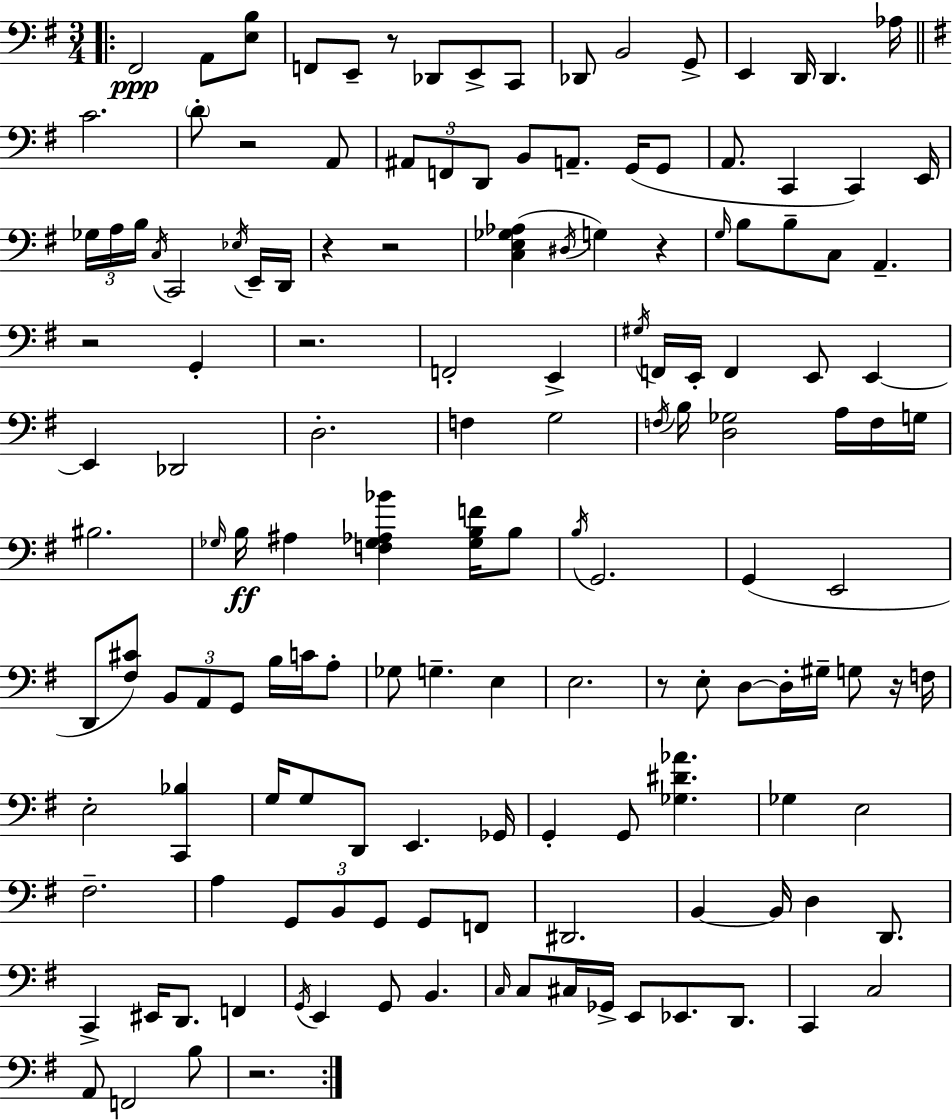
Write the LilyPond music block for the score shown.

{
  \clef bass
  \numericTimeSignature
  \time 3/4
  \key g \major
  \repeat volta 2 { \bar ".|:" fis,2\ppp a,8 <e b>8 | f,8 e,8-- r8 des,8 e,8-> c,8 | des,8 b,2 g,8-> | e,4 d,16 d,4. aes16 | \break \bar "||" \break \key g \major c'2. | \parenthesize d'8-. r2 a,8 | \tuplet 3/2 { ais,8 f,8 d,8 } b,8 a,8.-- g,16( g,8 | a,8. c,4 c,4) e,16 | \break \tuplet 3/2 { ges16 a16 b16 } \acciaccatura { c16 } c,2 \acciaccatura { ees16 } e,16-- d,16 | r4 r2 | <c e ges aes>4( \acciaccatura { dis16 } g4) r4 | \grace { g16 } b8 b8-- c8 a,4.-- | \break r2 g,4-. | r2. | f,2-. e,4-> | \acciaccatura { gis16 } f,16 e,16-. f,4 e,8 e,4~ | \break e,4 des,2 | d2.-. | f4 g2 | \acciaccatura { f16 } b16 <d ges>2 a16 f16 g16 | \break bis2. | \grace { ges16 } b16\ff ais4 <f ges aes bes'>4 <ges b f'>16 b8 | \acciaccatura { b16 } g,2. | g,4( e,2 | \break d,8 <fis cis'>8) \tuplet 3/2 { b,8 a,8 g,8 } b16 c'16 a8-. | ges8 g4.-- e4 | e2. | r8 e8-. d8~ d16-. gis16-- g8 r16 f16 | \break e2-. <c, bes>4 | g16 g8 d,8 e,4. ges,16 | g,4-. g,8 <ges dis' aes'>4. | ges4 e2 | \break fis2.-- | a4 \tuplet 3/2 { g,8 b,8 g,8 } g,8 f,8 | dis,2. | b,4~ b,16 d4 d,8. | \break c,4-> eis,16 d,8. f,4 | \acciaccatura { g,16 } e,4 g,8 b,4. | \grace { c16 } c8 cis16 ges,16-> e,8 ees,8. d,8. | c,4 c2 | \break a,8 f,2 b8 | r2. | }
}